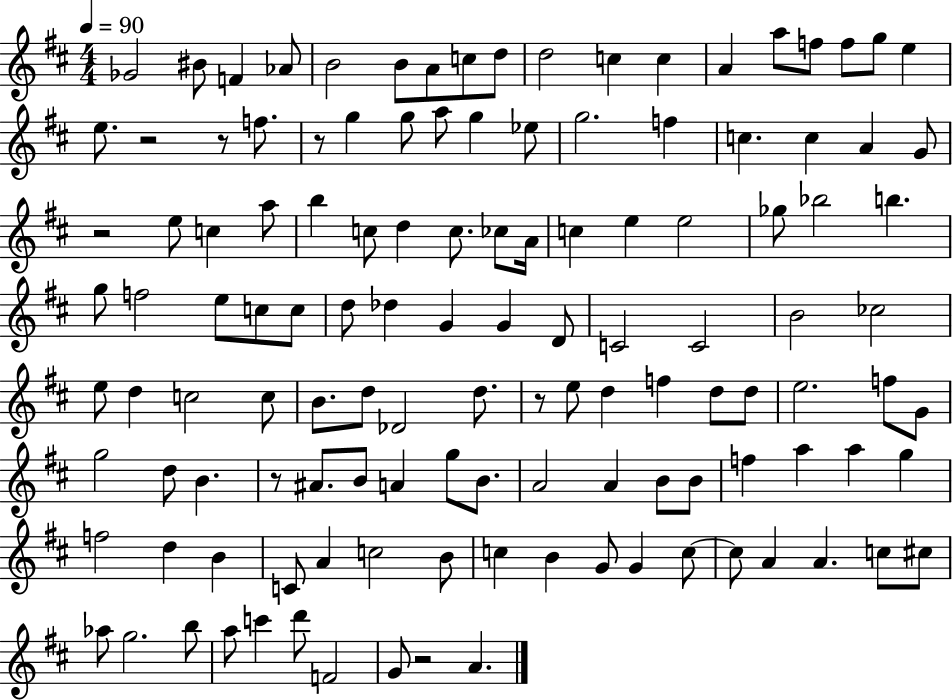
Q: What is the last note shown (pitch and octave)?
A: A4